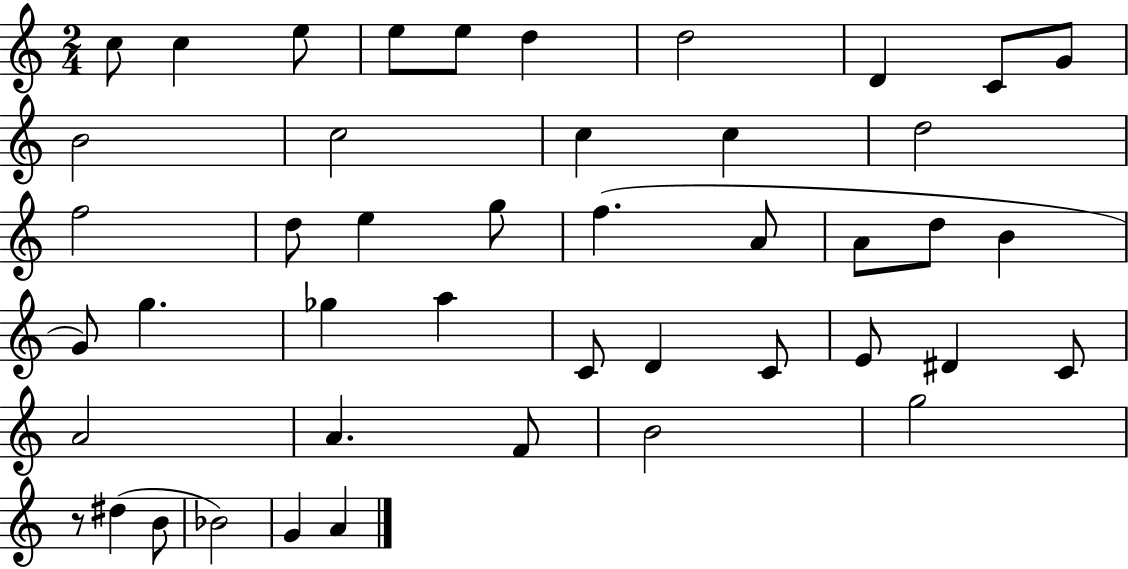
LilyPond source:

{
  \clef treble
  \numericTimeSignature
  \time 2/4
  \key c \major
  c''8 c''4 e''8 | e''8 e''8 d''4 | d''2 | d'4 c'8 g'8 | \break b'2 | c''2 | c''4 c''4 | d''2 | \break f''2 | d''8 e''4 g''8 | f''4.( a'8 | a'8 d''8 b'4 | \break g'8) g''4. | ges''4 a''4 | c'8 d'4 c'8 | e'8 dis'4 c'8 | \break a'2 | a'4. f'8 | b'2 | g''2 | \break r8 dis''4( b'8 | bes'2) | g'4 a'4 | \bar "|."
}